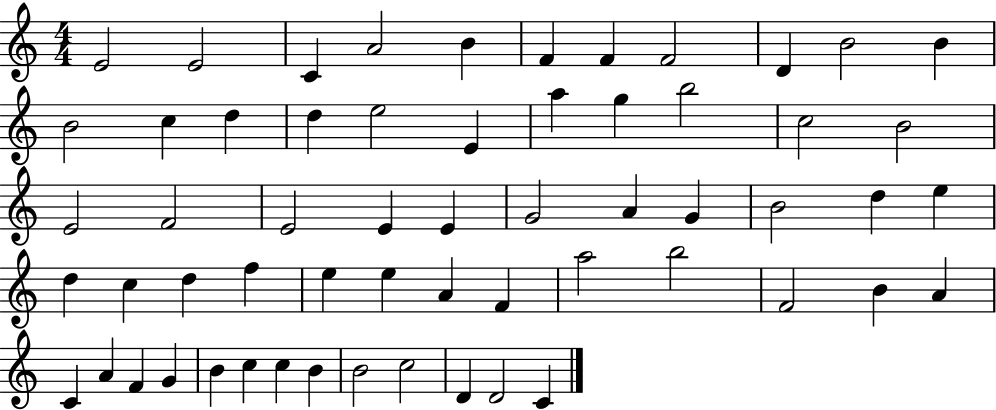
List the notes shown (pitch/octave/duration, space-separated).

E4/h E4/h C4/q A4/h B4/q F4/q F4/q F4/h D4/q B4/h B4/q B4/h C5/q D5/q D5/q E5/h E4/q A5/q G5/q B5/h C5/h B4/h E4/h F4/h E4/h E4/q E4/q G4/h A4/q G4/q B4/h D5/q E5/q D5/q C5/q D5/q F5/q E5/q E5/q A4/q F4/q A5/h B5/h F4/h B4/q A4/q C4/q A4/q F4/q G4/q B4/q C5/q C5/q B4/q B4/h C5/h D4/q D4/h C4/q